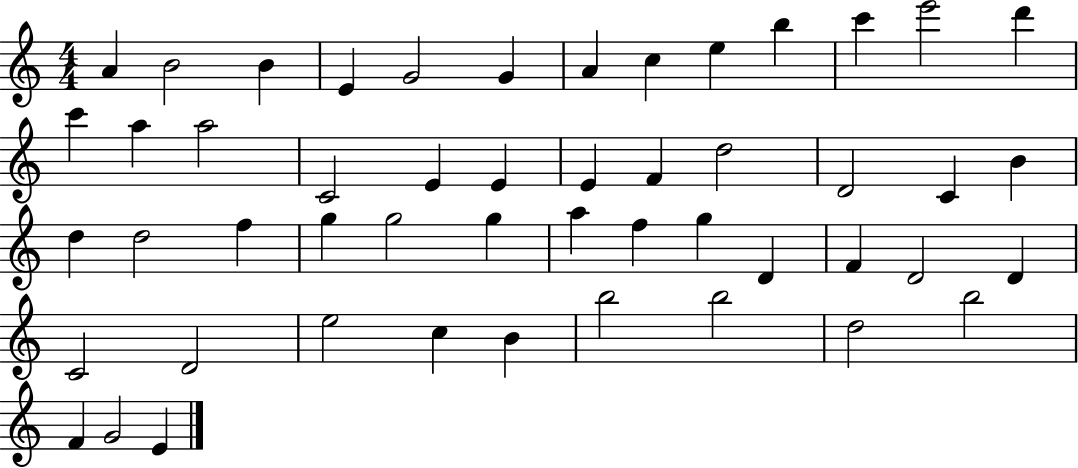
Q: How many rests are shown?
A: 0